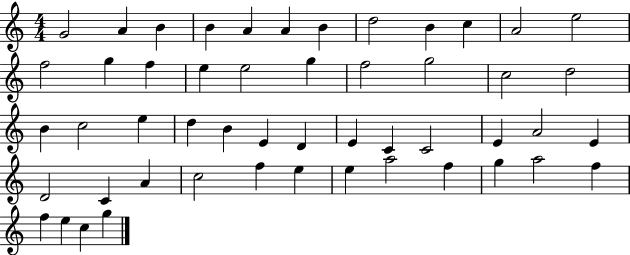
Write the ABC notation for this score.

X:1
T:
M:4/4
L:1/8
K:C
G4 A2 B2 | B2 A2 A2 B2 | d4 B2 c2 | A4 e4 |
f4 g2 f2 | e2 e4 g2 | f4 g4 | c4 d4 |
B2 c4 e2 | d2 B2 E2 D2 | E2 C2 C4 | E2 A4 E2 |
D4 C2 A2 | c4 f2 e2 | e2 a4 f2 | g2 a4 f2 |
f2 e2 c2 g2 |]